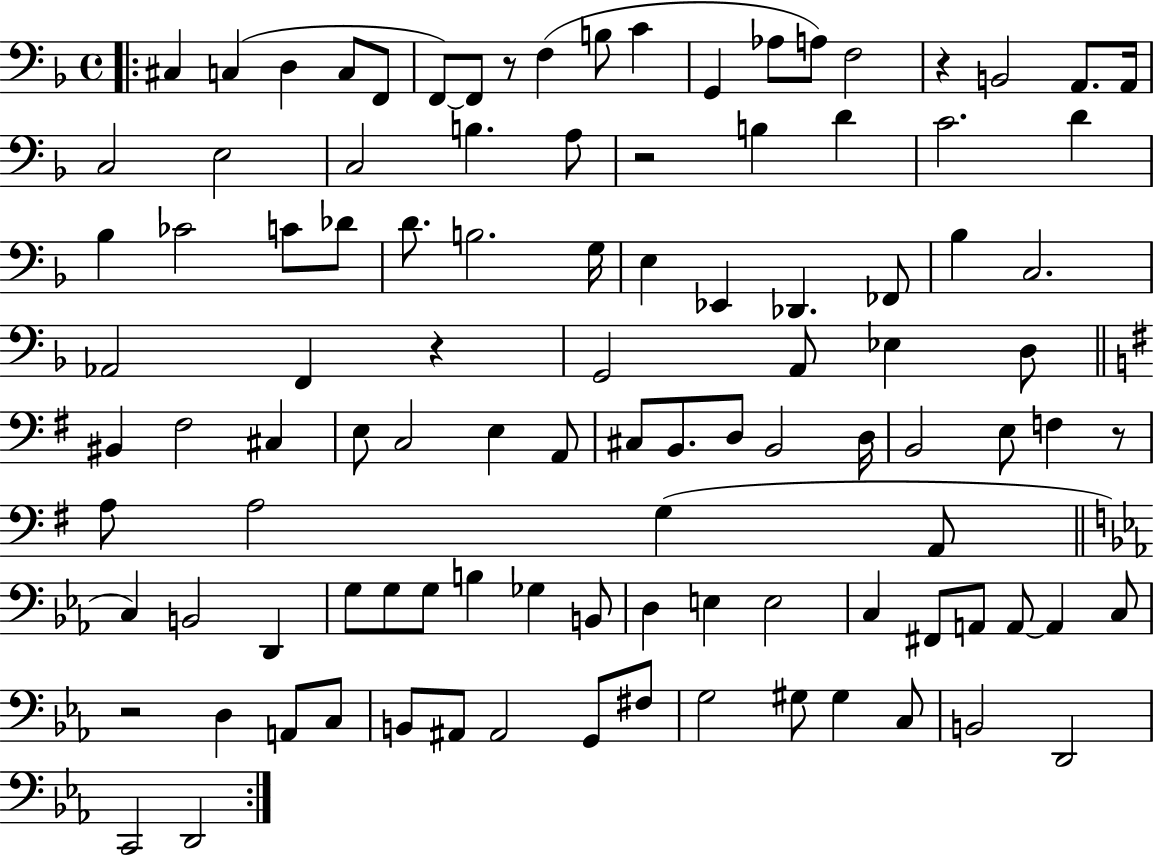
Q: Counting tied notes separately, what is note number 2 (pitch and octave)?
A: C3